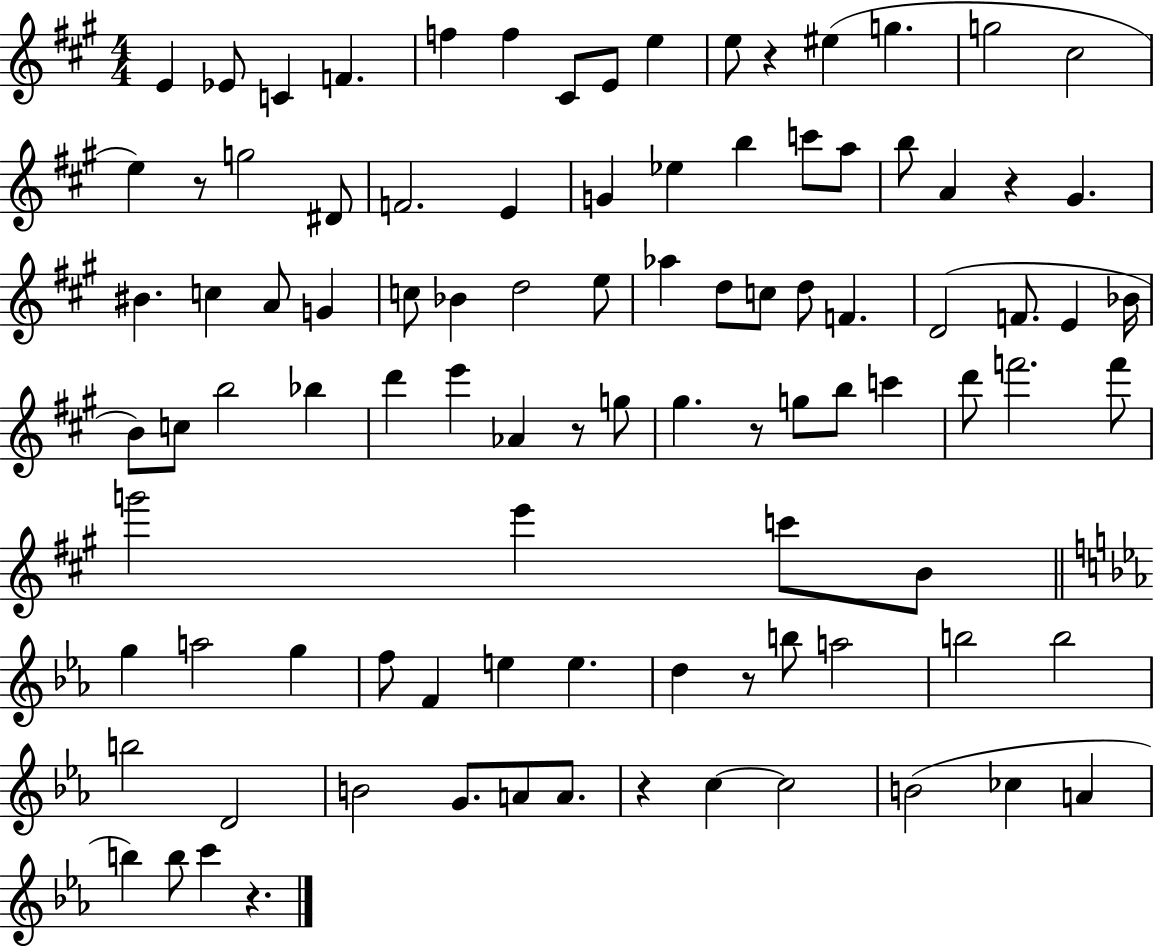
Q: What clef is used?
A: treble